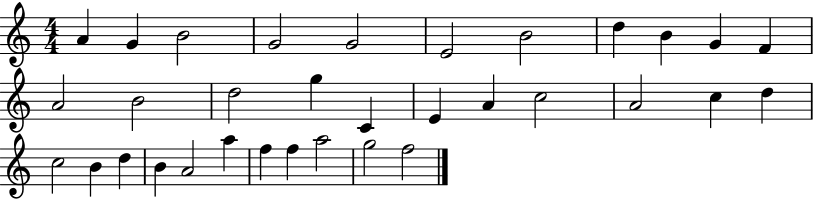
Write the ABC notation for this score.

X:1
T:
M:4/4
L:1/8
K:C
A2 G2 B4 | G4 G4 | E4 B4 | d2 B2 G2 F2 |
A4 B4 | d4 g2 C2 | E2 A2 c4 | A4 c2 d2 |
c4 B2 d2 | B2 A4 a2 | f2 f2 a4 | g4 f4 |]